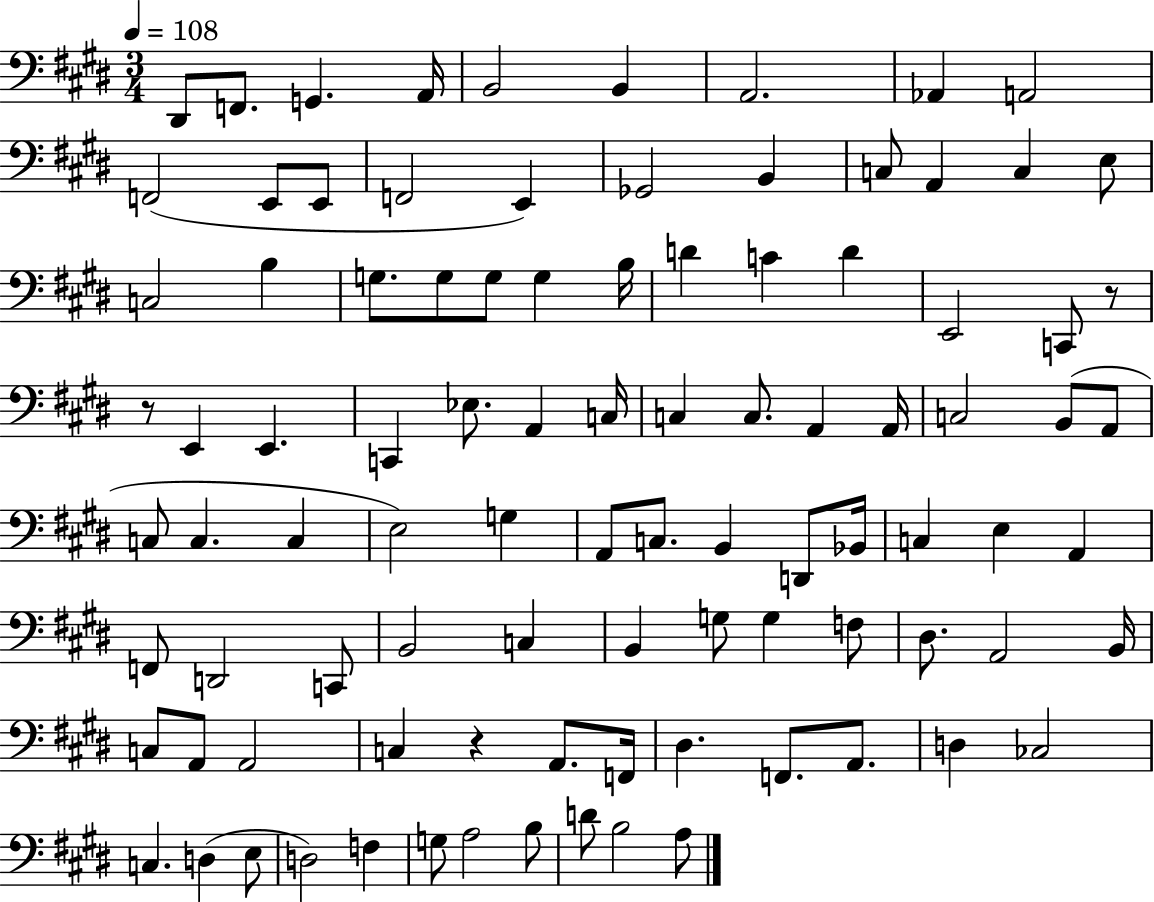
D#2/e F2/e. G2/q. A2/s B2/h B2/q A2/h. Ab2/q A2/h F2/h E2/e E2/e F2/h E2/q Gb2/h B2/q C3/e A2/q C3/q E3/e C3/h B3/q G3/e. G3/e G3/e G3/q B3/s D4/q C4/q D4/q E2/h C2/e R/e R/e E2/q E2/q. C2/q Eb3/e. A2/q C3/s C3/q C3/e. A2/q A2/s C3/h B2/e A2/e C3/e C3/q. C3/q E3/h G3/q A2/e C3/e. B2/q D2/e Bb2/s C3/q E3/q A2/q F2/e D2/h C2/e B2/h C3/q B2/q G3/e G3/q F3/e D#3/e. A2/h B2/s C3/e A2/e A2/h C3/q R/q A2/e. F2/s D#3/q. F2/e. A2/e. D3/q Cb3/h C3/q. D3/q E3/e D3/h F3/q G3/e A3/h B3/e D4/e B3/h A3/e